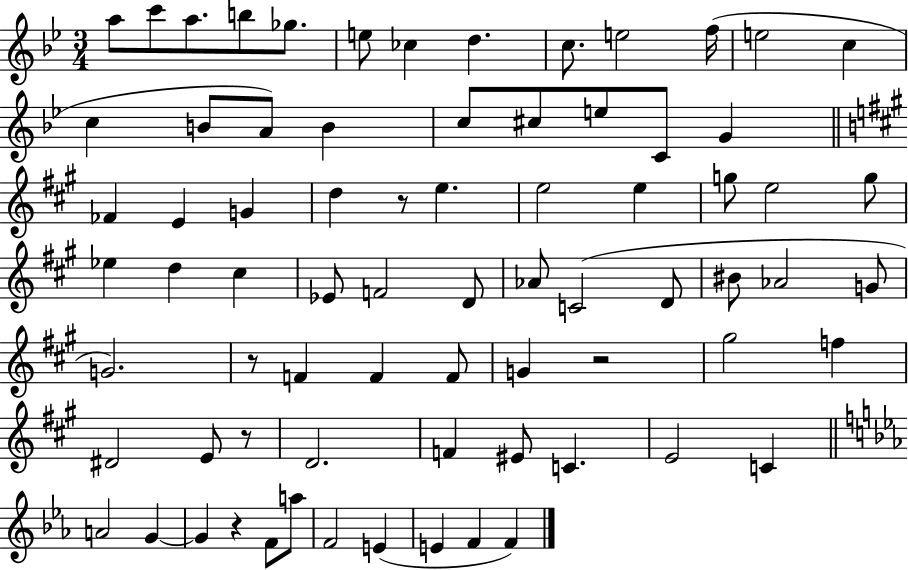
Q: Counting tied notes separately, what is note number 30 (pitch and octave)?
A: G5